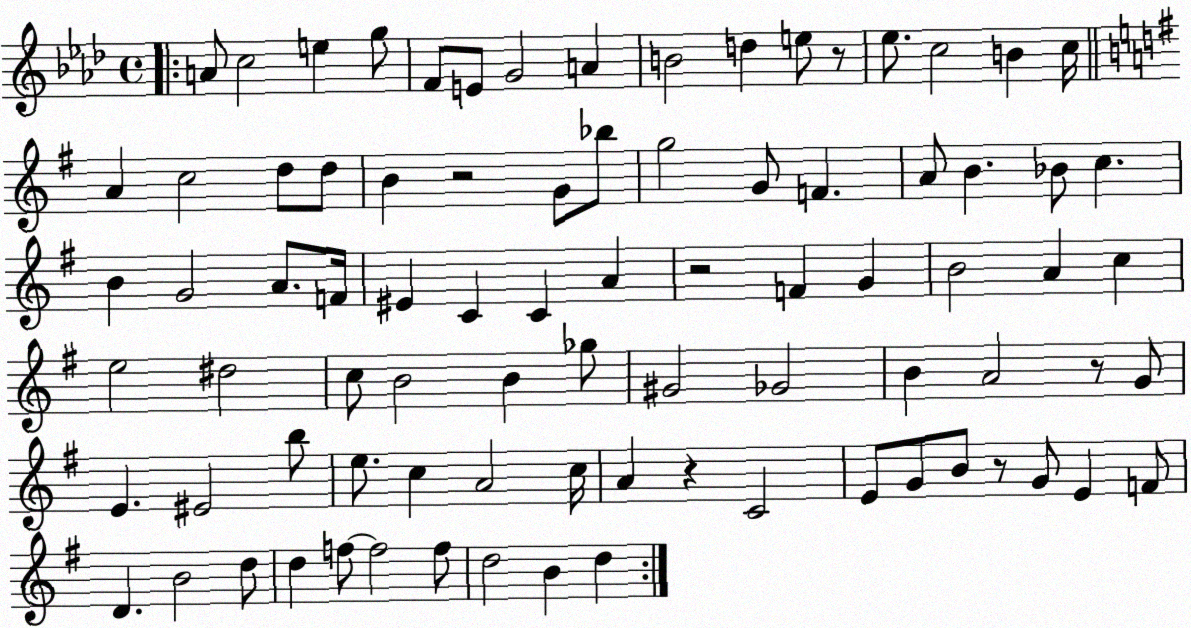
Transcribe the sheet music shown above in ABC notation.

X:1
T:
M:C
L:1/8
K:Ab
|: =A c4 =e2 g | F =E G4 =A2 | =B4 =d2 =e z | e3/2 c4 =B2 c/2 ||
K:G
A2 c4 d d | B2 z4 G _b | g4 G =F3 | A B3 _B c3 |
B2 G4 A3/2 =F/2 | ^E2 C2 C2 A2 | z4 =F2 G2 | B4 A2 c2 |
e4 ^d4 | c B4 B2 _g | ^G4 _G4 | B2 A4 z G |
E3 ^E4 b | e3/2 c2 A4 c/2 | A2 z2 C4 | E G B z G E2 =F |
D3 B4 d | d2 =f- =f4 =f | d4 B2 d2 :|